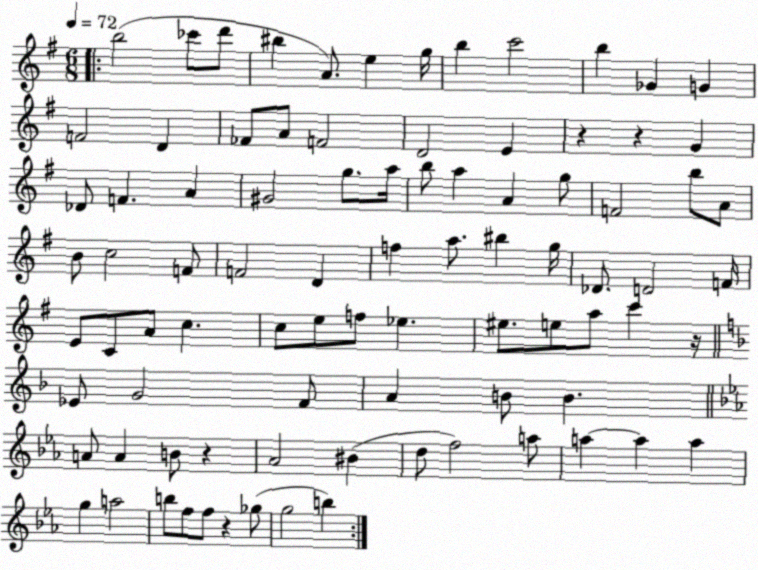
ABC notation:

X:1
T:
M:6/8
L:1/8
Q:1/4=72
K:G
|: (b4 _c' d' | ^b2 A3/2) e2 g/2 | b2 c'4 | b2 _G2 =G2 |
=F4 D2 | _F A =F4 | D4 E2 | z2 z2 G2 |
_D =F3 A2 | ^G4 =g3/2 a/2 | b a2 A2 g | =F4 b A |
B c4 =F | =F4 D2 | =f2 a3/2 ^b2 g/2 | _D3/2 =D4 =F/2 |
E C A c3 | c e =f _e3 | ^e3/2 =e a c'2 z/2 ||
K:F
_E G4 F | A2 =B =B3 ||
K:Cm
=A =A2 =B z2 | A4 (^B2 | d f4) =a | =a2- =a2 =a2 |
g2 =a4 | =b f f z2 (_g | g4 =b2) :|